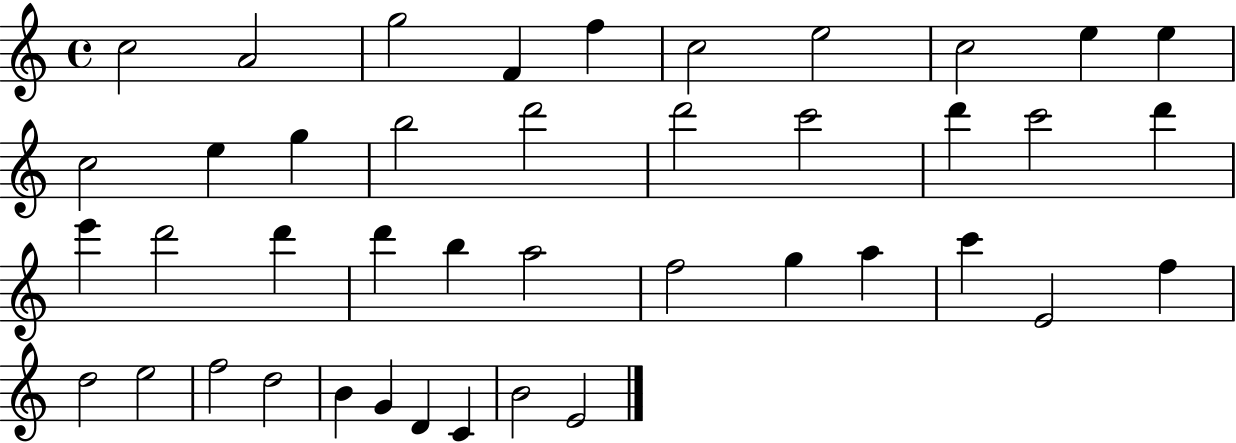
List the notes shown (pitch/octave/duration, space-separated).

C5/h A4/h G5/h F4/q F5/q C5/h E5/h C5/h E5/q E5/q C5/h E5/q G5/q B5/h D6/h D6/h C6/h D6/q C6/h D6/q E6/q D6/h D6/q D6/q B5/q A5/h F5/h G5/q A5/q C6/q E4/h F5/q D5/h E5/h F5/h D5/h B4/q G4/q D4/q C4/q B4/h E4/h